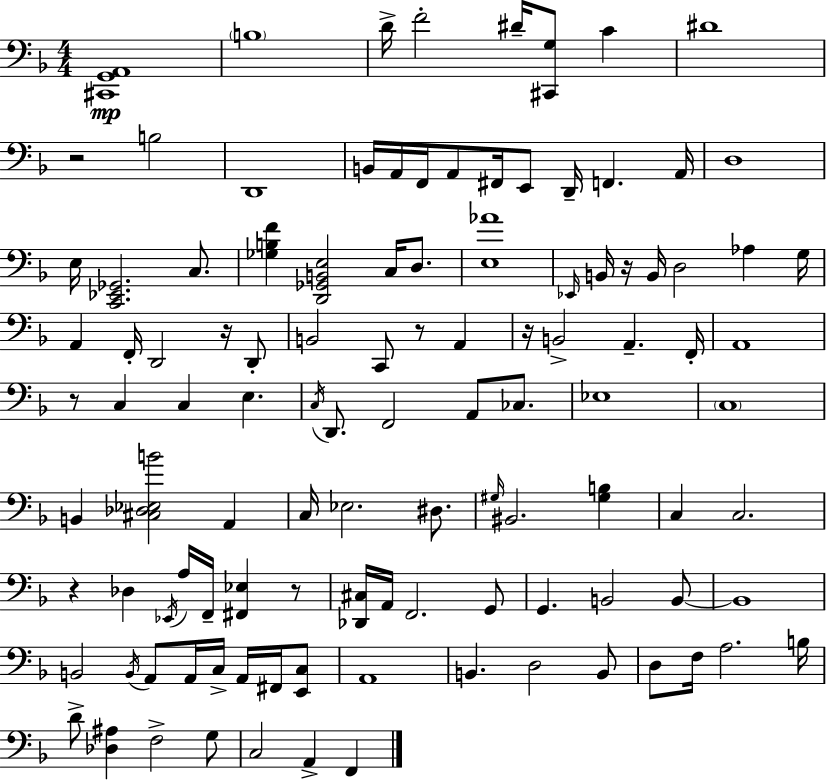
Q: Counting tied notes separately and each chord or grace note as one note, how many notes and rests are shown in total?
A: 110